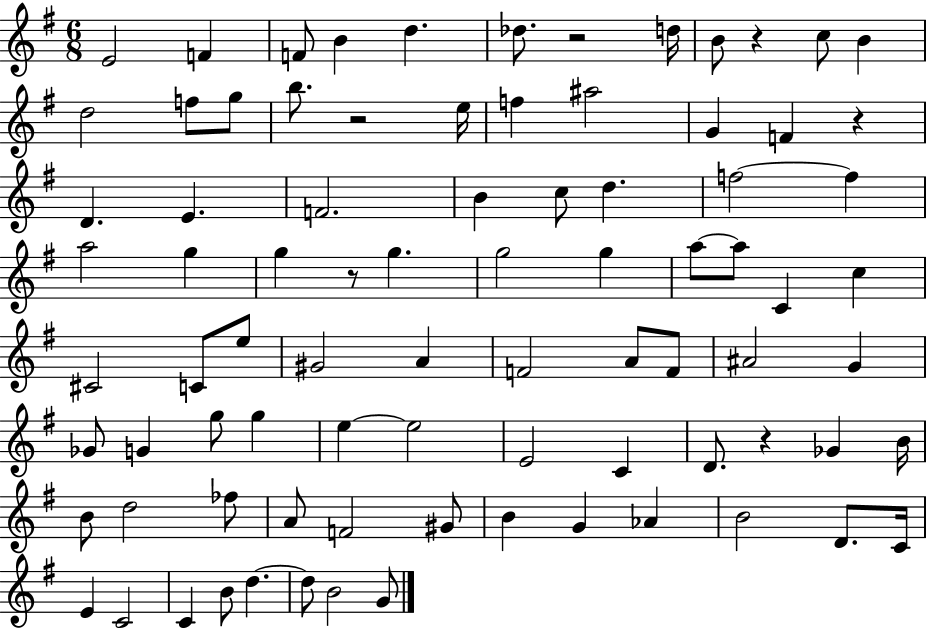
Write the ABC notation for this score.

X:1
T:
M:6/8
L:1/8
K:G
E4 =F2 | =F B2 d3 | _d3/2 z4 =d/2 | B z2 c B2 |
d4 =f g | b3/2 z4 e/2 | =f2 ^a4 | G2 =F2 z2 |
D3 E3 | =F6 | B2 c d3 | =f4- =f2 |
a4 g2 | g2 z g3 | g4 g2 | a- a C2 c2 |
^C4 =C e | ^G4 A2 | =F4 A =F | ^A4 G2 |
_G =G2 =g =g2 | e2- e4 | E4 C2 | D3/2 z2 _G2 B/2 |
B d4 _f | A =F4 ^G | B2 G2 _A2 | B4 D3/2 C/2 |
E2 C4 | C2 B d3- | d B4 G |]